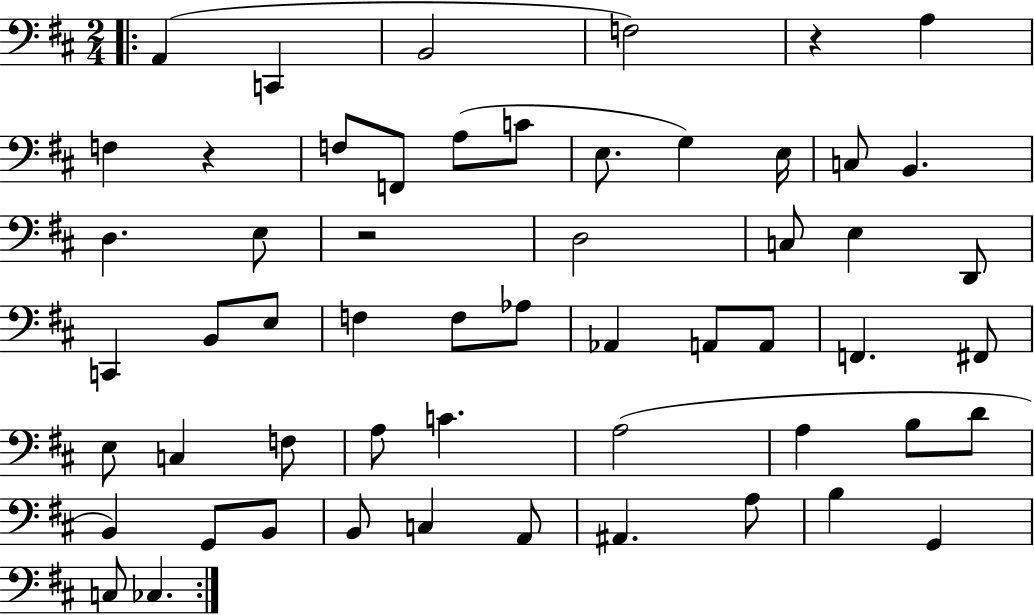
A2/q C2/q B2/h F3/h R/q A3/q F3/q R/q F3/e F2/e A3/e C4/e E3/e. G3/q E3/s C3/e B2/q. D3/q. E3/e R/h D3/h C3/e E3/q D2/e C2/q B2/e E3/e F3/q F3/e Ab3/e Ab2/q A2/e A2/e F2/q. F#2/e E3/e C3/q F3/e A3/e C4/q. A3/h A3/q B3/e D4/e B2/q G2/e B2/e B2/e C3/q A2/e A#2/q. A3/e B3/q G2/q C3/e Cb3/q.